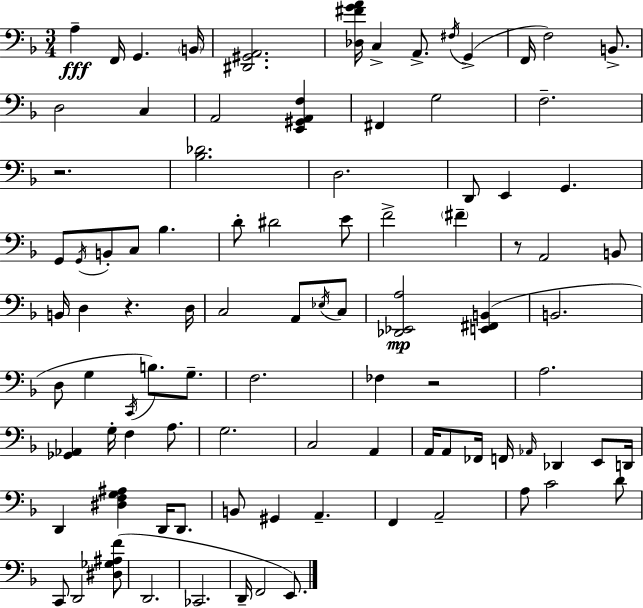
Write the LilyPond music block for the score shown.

{
  \clef bass
  \numericTimeSignature
  \time 3/4
  \key f \major
  a4--\fff f,16 g,4. \parenthesize b,16 | <dis, gis, a,>2. | <des fis' g' a'>16 c4-> a,8.-> \acciaccatura { fis16 }( g,4-> | f,16 f2) b,8.-> | \break d2 c4 | a,2 <e, gis, a, f>4 | fis,4 g2 | f2.-- | \break r2. | <bes des'>2. | d2. | d,8 e,4 g,4. | \break g,8 \acciaccatura { g,16 } b,8-. c8 bes4. | d'8-. dis'2 e'8 | f'2-> \parenthesize fis'4-- | r8 a,2 b,8 | \break b,16 d4 r4. d16 | c2 a,8 \acciaccatura { ees16 } c8 | <des, ees, a>2\mp <e, fis, b,>4( | b,2. | \break d8 g4 \acciaccatura { c,16 }) b8. g8.-- | f2. | fes4 r2 | a2. | \break <ges, aes,>4 g16-. f4 a8. | g2. | c2 a,4 | a,16 a,8 fes,16 f,16 \grace { aes,16 } des,4 e,8 d,16 | \break d,4 <dis f g ais>4 d,16 d,8. | b,8 gis,4 a,4.-- | f,4 a,2-- | a8 c'2 d'8 | \break c,8 d,2 <dis ges ais f'>8( | d,2. | ces,2. | d,16-- f,2 e,8.) | \break \bar "|."
}